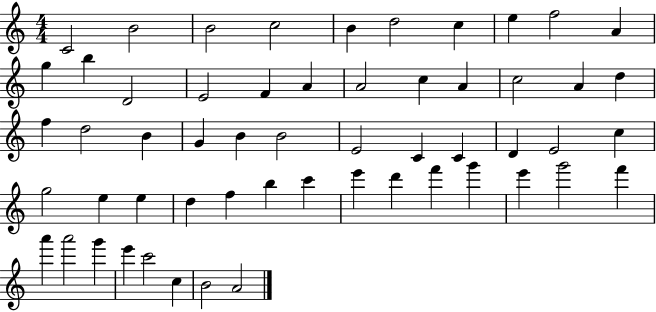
X:1
T:
M:4/4
L:1/8
K:C
C4 B4 | B4 c4 | B2 d4 c2 | e2 f4 A2 |
g2 b2 D4 | E4 F2 A2 | A4 c2 A2 | c4 A2 d2 |
f2 d4 B2 | G2 B2 B4 | E4 C2 C2 | D2 E4 c2 |
g4 e2 e2 | d2 f2 b2 c'2 | e'2 d'2 f'2 g'2 | e'2 g'4 f'2 |
a'2 a'4 g'2 | e'2 c'4 c2 | B4 A4 |]